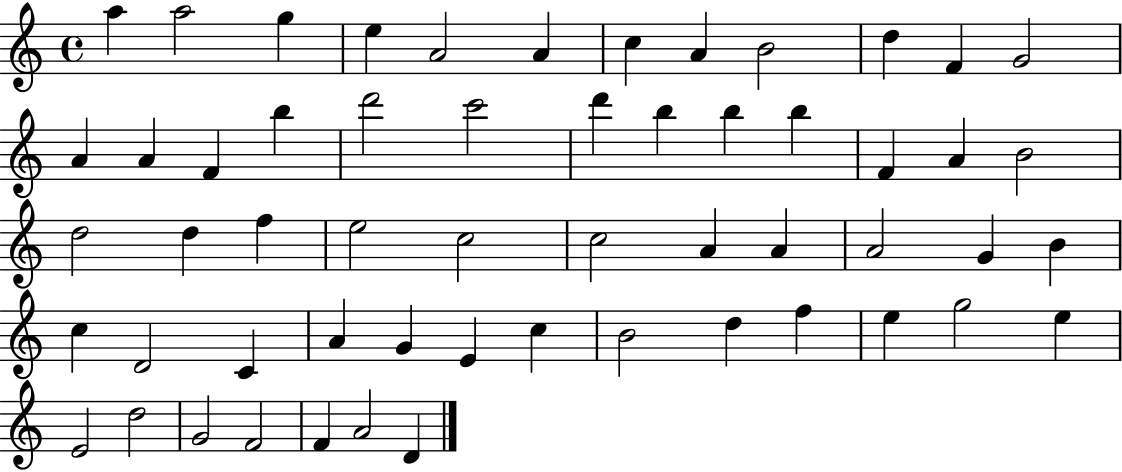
A5/q A5/h G5/q E5/q A4/h A4/q C5/q A4/q B4/h D5/q F4/q G4/h A4/q A4/q F4/q B5/q D6/h C6/h D6/q B5/q B5/q B5/q F4/q A4/q B4/h D5/h D5/q F5/q E5/h C5/h C5/h A4/q A4/q A4/h G4/q B4/q C5/q D4/h C4/q A4/q G4/q E4/q C5/q B4/h D5/q F5/q E5/q G5/h E5/q E4/h D5/h G4/h F4/h F4/q A4/h D4/q